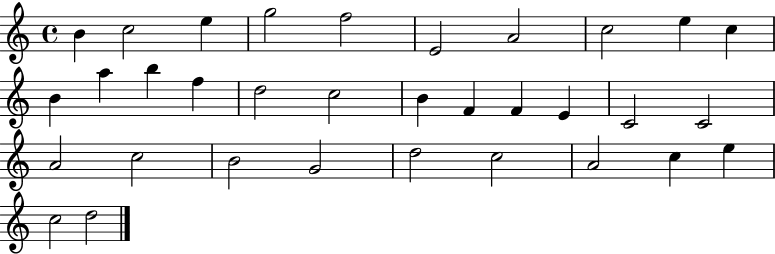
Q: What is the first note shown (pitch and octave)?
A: B4